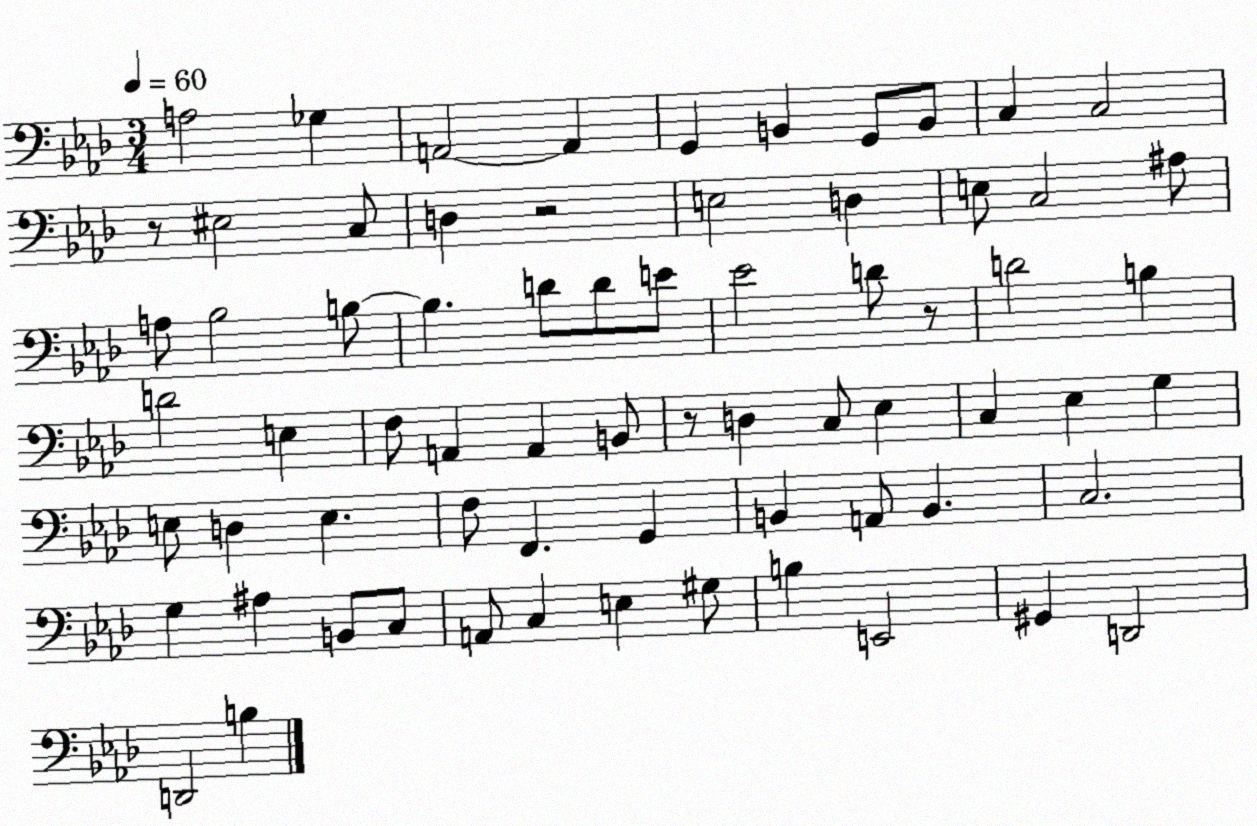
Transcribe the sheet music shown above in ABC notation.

X:1
T:
M:3/4
L:1/8
Q:1/4=60
K:Ab clef=bass
=A,4 _G,2 | =A,,4- =A,,2 | G,,2 =B,,2 G,, =B,, | C,2 C,4 |
z ^E,4 C, | =D,2 z4 | =E,4 =D,2 | =E, C,4 ^A, |
=A, B,4 =B,- | =B,3 =D =D =E | E4 =D z | =D4 =B,2 |
=D4 =E,2 | F, =A,,2 =A,,2 =B,, | z =D,2 C, E,2 | C,2 E,2 G,2 |
=E, =D,2 =E,3 | F, F,,3 G,,2 | =B,,2 =A,, =B,,3 | C,6 |
G,2 ^A,2 =B,, C, | =A,, C,2 =E,2 ^G, | =B,2 =E,,4 | ^G,,2 =D,,4 |
=D,,4 =B,2 |]